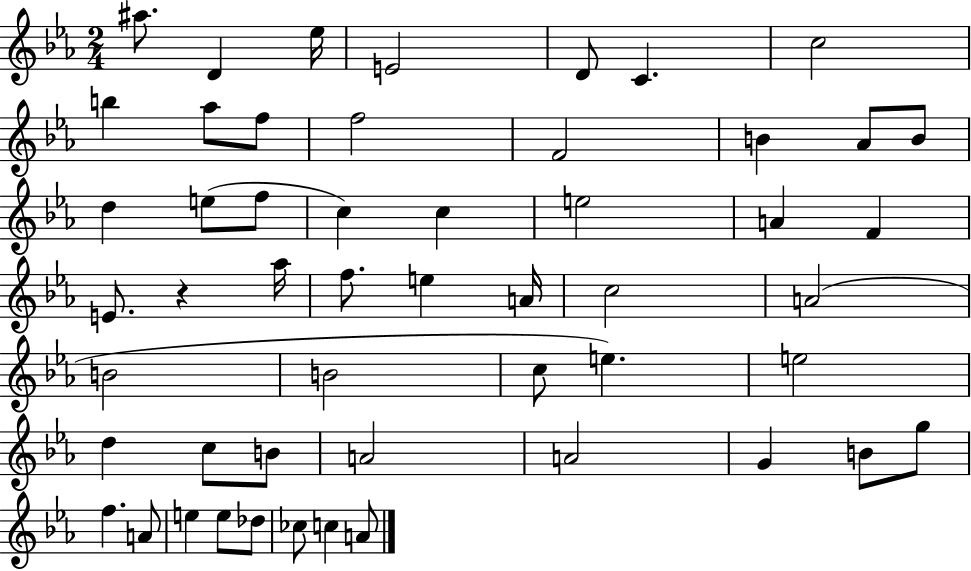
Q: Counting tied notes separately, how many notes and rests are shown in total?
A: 52